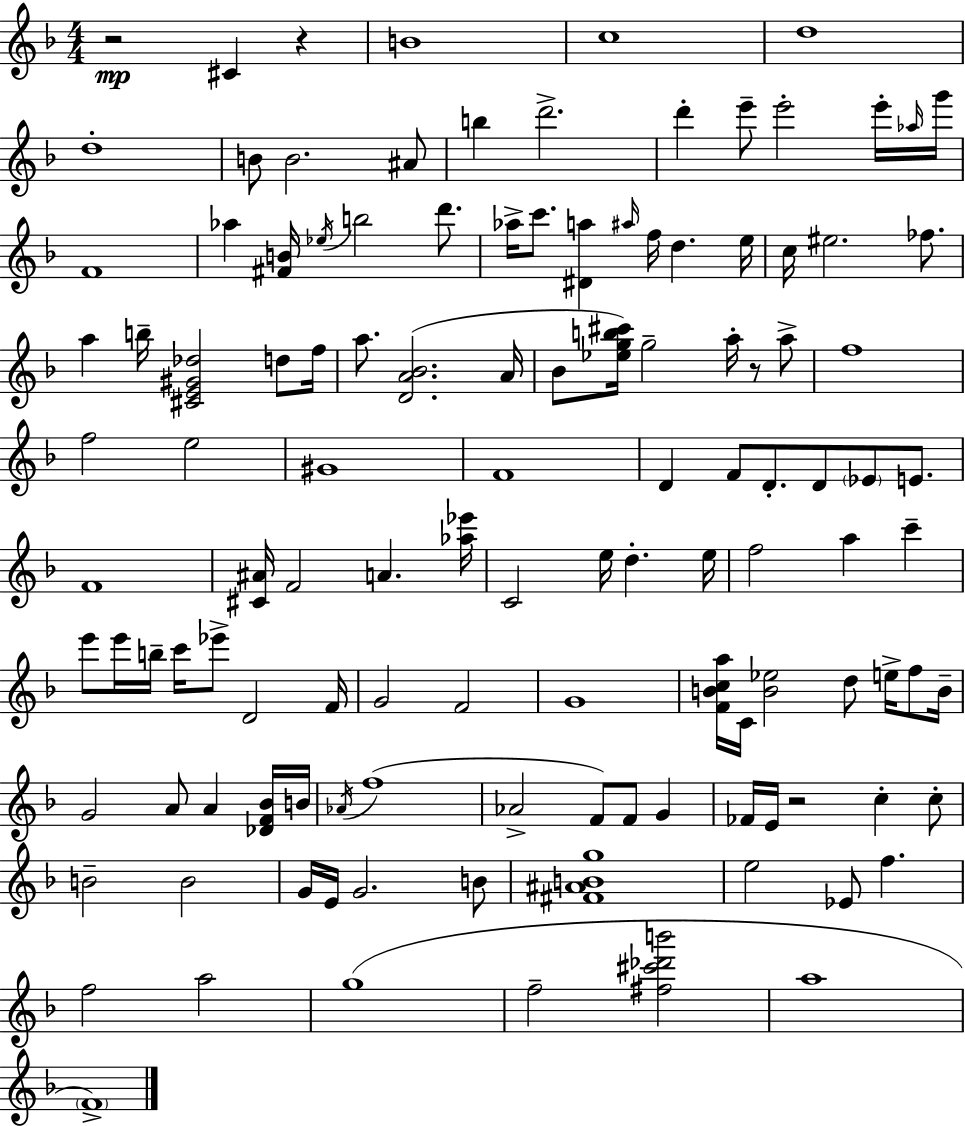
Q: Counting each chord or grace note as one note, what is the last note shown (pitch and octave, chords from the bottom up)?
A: F4